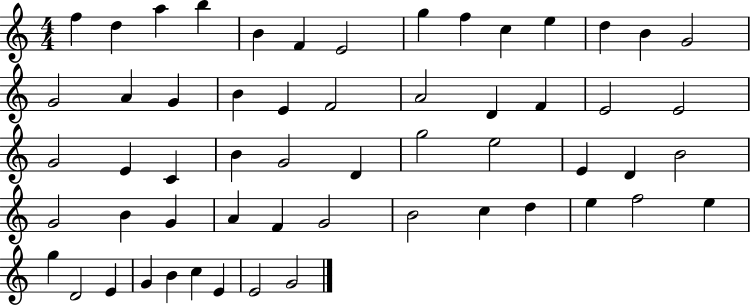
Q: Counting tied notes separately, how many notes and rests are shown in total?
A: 57